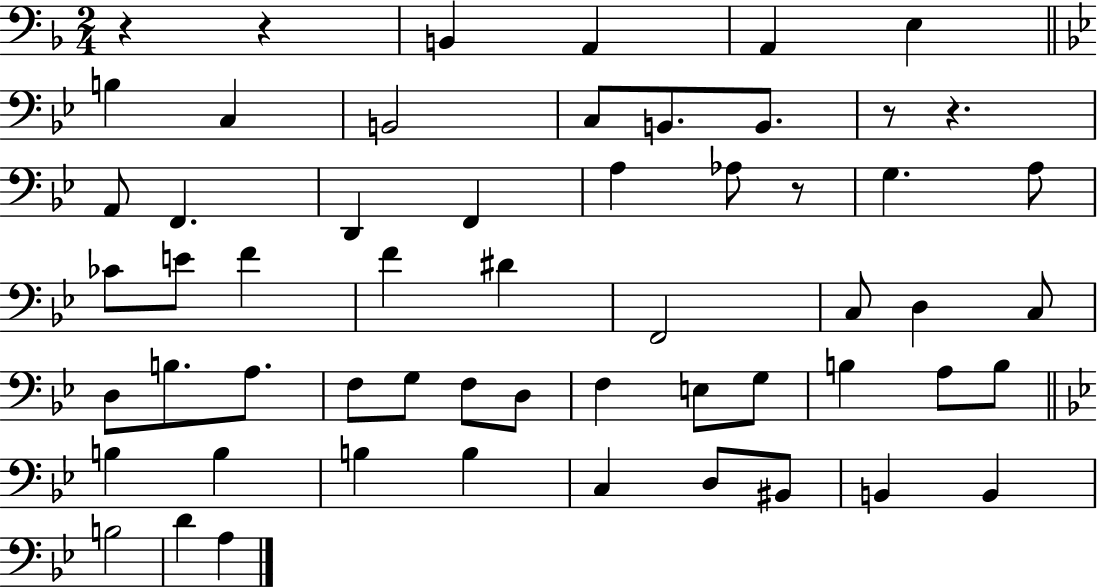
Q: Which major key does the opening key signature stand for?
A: F major